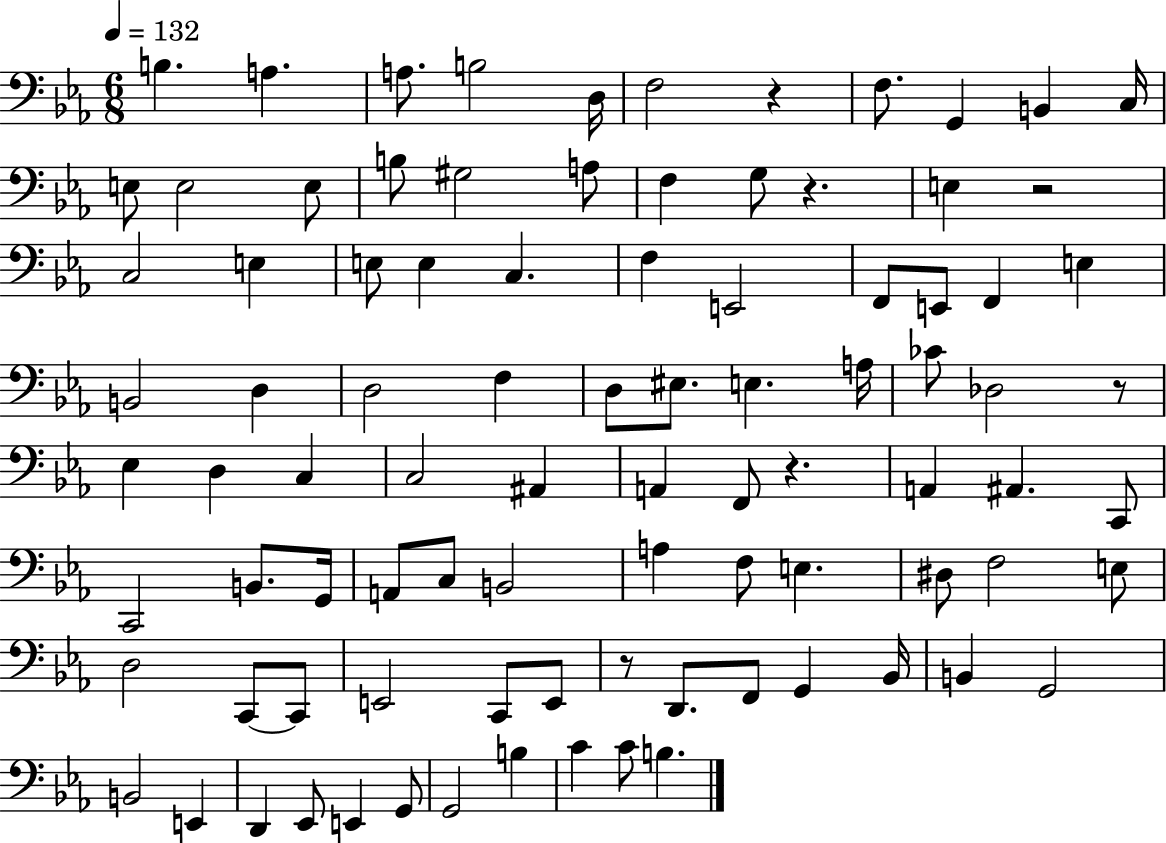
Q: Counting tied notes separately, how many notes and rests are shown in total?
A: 91